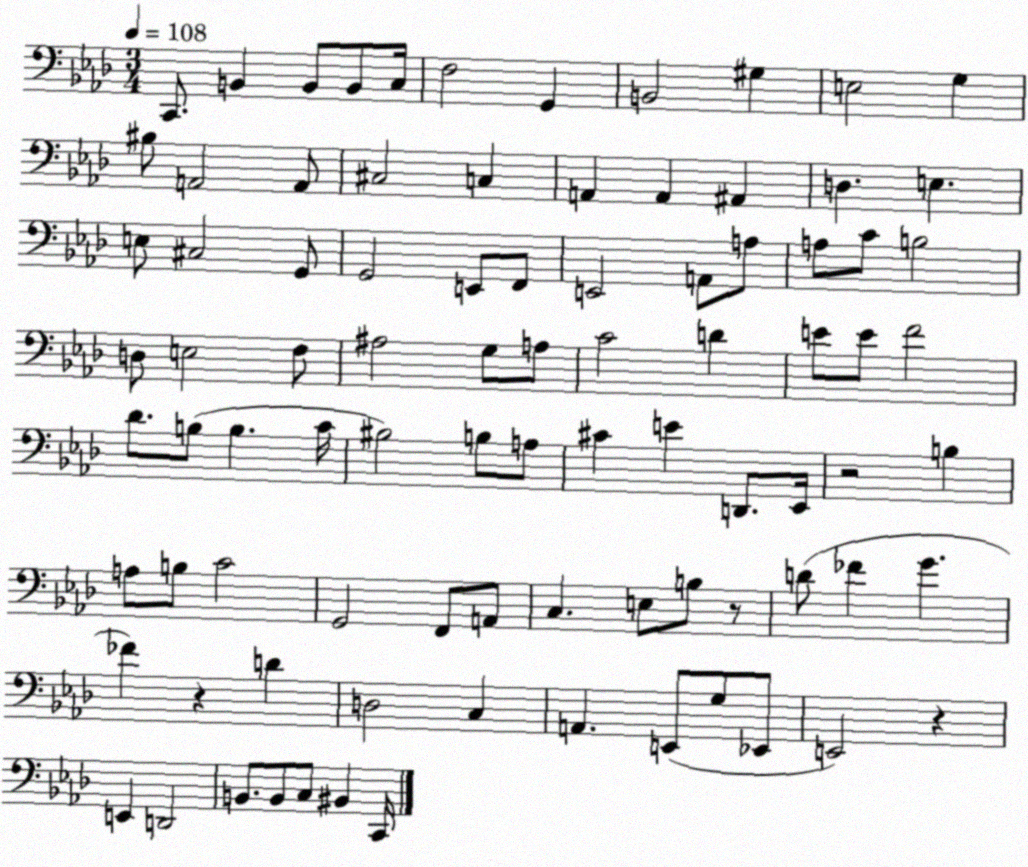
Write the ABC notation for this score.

X:1
T:
M:3/4
L:1/8
Q:1/4=108
K:Ab clef=bass
C,,3/2 =B,,2 =B,, =B,, C,/2 | F,4 G,,2 | =B,,4 ^G,2 | =E,4 G,2 |
^B, =A,,4 =A,, | ^C,4 =C,2 | =A,,2 =A,,2 ^A,,2 | =D,3 =E,3 |
=E, ^C,4 G,, | G,,4 =E,, F,, | =E,,4 =A,, =A, | =A, C =B,4 |
=D, =E,4 F, | ^A,4 G, =A, | C4 =D2 | =E =E F4 |
D3/2 (=B, =B,3 C/2 | ^B,4) =B, =A, | ^C2 =E2 =D,,3/2 _E,,/2 | z4 =B,2 |
=A, =B, C4 | G,,4 F,, =A,, | C,3 =E, =B, z | (=D _F2 G3 |
_F2) z2 =D2 | =D,4 C,2 | =A,,3 (=E,, G, _E,, | =E,,4) z2 |
=E,,2 =D,,4 | =B,,3/2 =B,, C, ^B,,2 C,,/2 |]